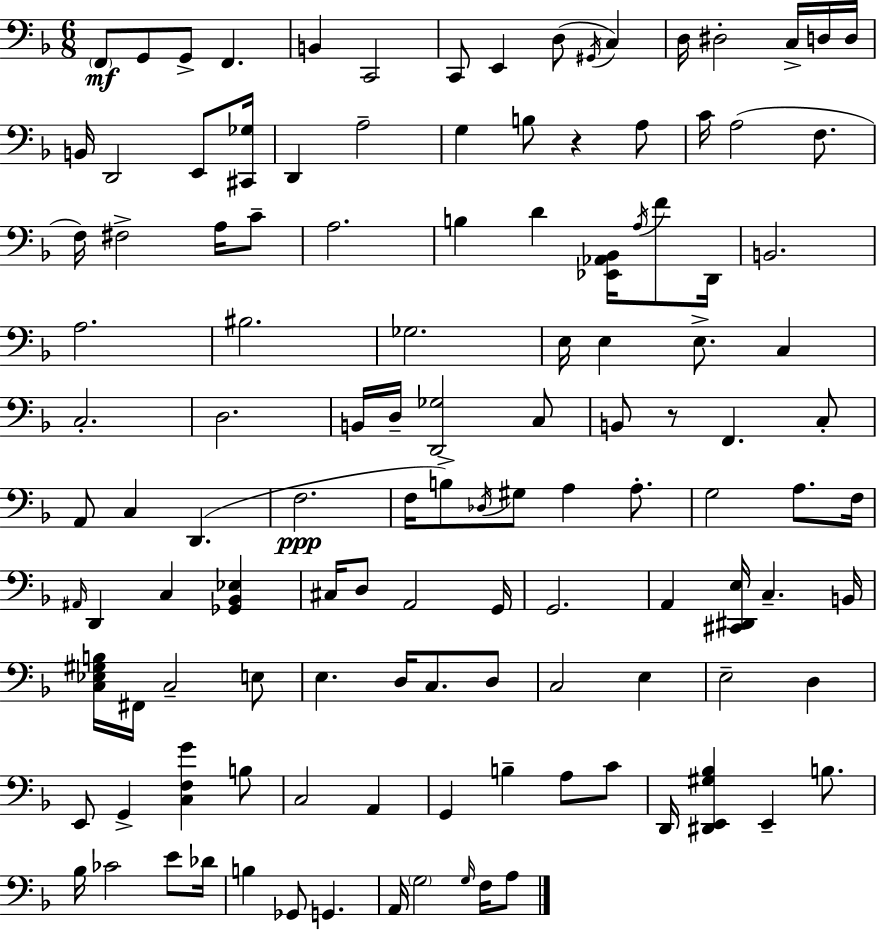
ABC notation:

X:1
T:
M:6/8
L:1/8
K:F clef=bass
!mf!F,, G,, !accent!G,, F,,3 | =B,,2 C,,4 | C,, E,,2 (D, {/^G,,/2} C,2) | D,/2 .^D,4 !accent!C,/2 =D,/2 =D,/2 |
=B,,/2 D,,4 E,, [^C,,_G,]/2 | D,,2 !tenuto!A,4 | G,2 =B, z2 A, | C/2 (A,4 F,3/2 |
F,/2) !accent!^F,4 A,/2 !tenuto!C | A,6 | =B,2 D2 [_E,,_A,,_B,,]/2 {/=A,/2} F D,,/2 | =B,,6 |
A,6 | ^B,6 | _G,6 | E,/2 E,2 !accent!E,3/2 C,2 |
.C,6 | D,6 | =B,,/2 !tenuto!D,/2 [D,,_G,]4 C, | =B,, z F,,3 .C, |
A,, C,2 (D,,3 | !ppp!F,6 | F,/2 !accent!=B,) {/_D,/2} ^G, A,2 .A,3/2 | G,4 A,3/2 F,/2 |
{^A,,/2} D,,2 C,2 [_G,,B,,_E,]2 | ^C,/2 D, A,,4 G,,/2 | G,,6 | A,,2 [^C,,^D,,E,]/2 !tenuto!=C,3 =B,,/2 |
[C,_E,^G,=B,]/2 ^F,,/2 !tenuto!C,4 =E, | E,3 D,/2 C,3/2 D, | C,4 E,2 | !tenuto!E,4 D,2 |
E,, !accent!G,,2 [C,F,G]2 =B, | C,4 A,,2 | G,,2 !tenuto!=B,2 A, C | D,,/2 [^D,,E,,^G,B,]2 !tenuto!E,,2 =B,3/2 |
B,/2 _C4 E _D/2 | =B,2 _G,, =G,,3 | A,,/2 G,4 {G,/2} F,/2 A, |]